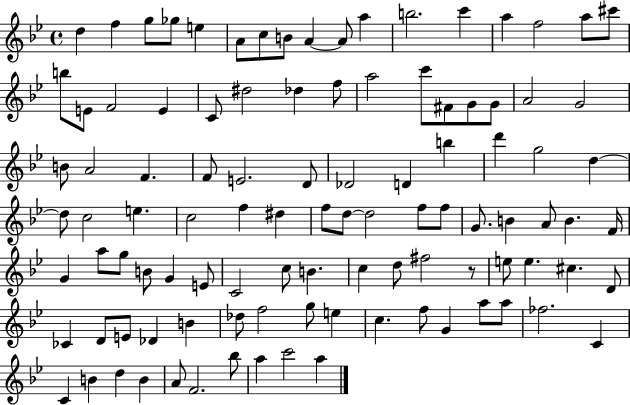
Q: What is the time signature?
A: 4/4